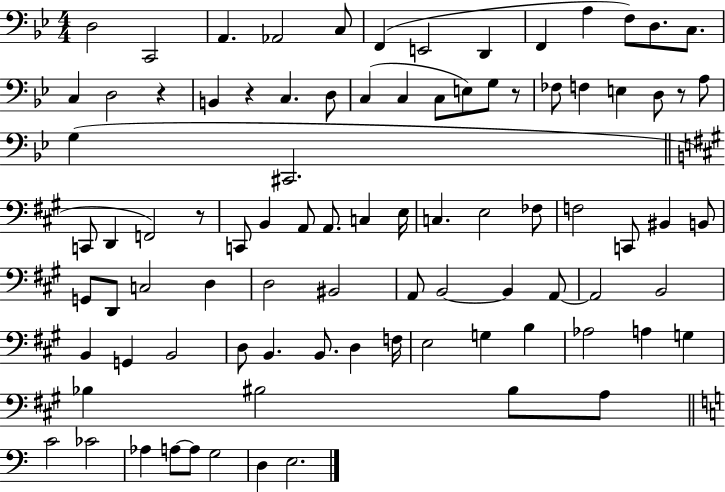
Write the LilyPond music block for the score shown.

{
  \clef bass
  \numericTimeSignature
  \time 4/4
  \key bes \major
  d2 c,2 | a,4. aes,2 c8 | f,4( e,2 d,4 | f,4 a4 f8) d8. c8. | \break c4 d2 r4 | b,4 r4 c4. d8 | c4( c4 c8 e8) g8 r8 | fes8 f4 e4 d8 r8 a8 | \break g4( cis,2. | \bar "||" \break \key a \major c,8 d,4 f,2) r8 | c,8 b,4 a,8 a,8. c4 e16 | c4. e2 fes8 | f2 c,8 bis,4 b,8 | \break g,8 d,8 c2 d4 | d2 bis,2 | a,8 b,2~ b,4 a,8~ | a,2 b,2 | \break b,4 g,4 b,2 | d8 b,4. b,8. d4 f16 | e2 g4 b4 | aes2 a4 g4 | \break bes4 bis2 bis8 a8 | \bar "||" \break \key c \major c'2 ces'2 | aes4 a8~ a8 g2 | d4 e2. | \bar "|."
}